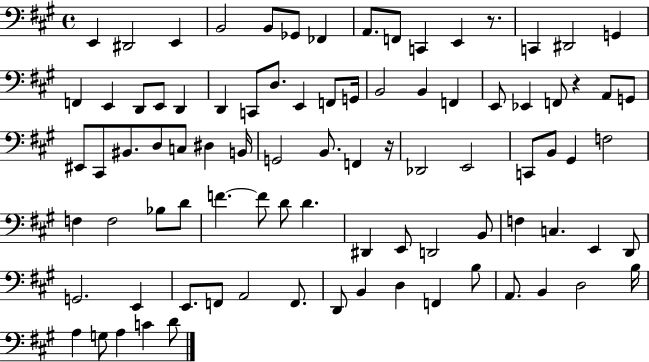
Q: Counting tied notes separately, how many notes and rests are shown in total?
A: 88